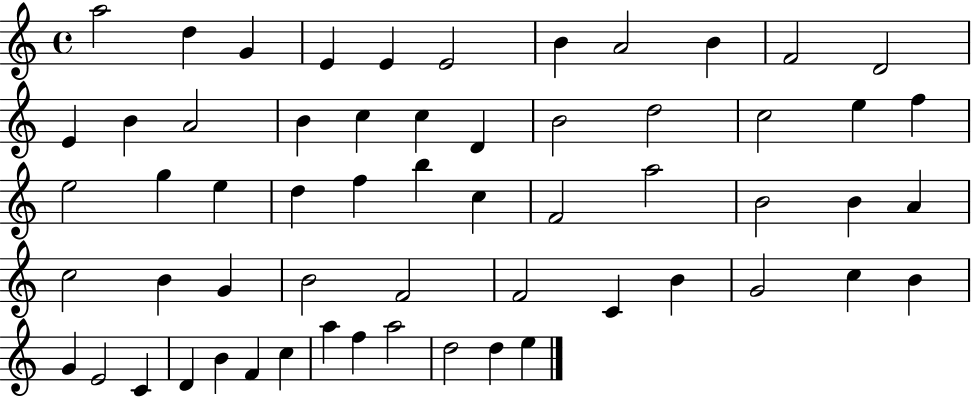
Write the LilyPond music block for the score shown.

{
  \clef treble
  \time 4/4
  \defaultTimeSignature
  \key c \major
  a''2 d''4 g'4 | e'4 e'4 e'2 | b'4 a'2 b'4 | f'2 d'2 | \break e'4 b'4 a'2 | b'4 c''4 c''4 d'4 | b'2 d''2 | c''2 e''4 f''4 | \break e''2 g''4 e''4 | d''4 f''4 b''4 c''4 | f'2 a''2 | b'2 b'4 a'4 | \break c''2 b'4 g'4 | b'2 f'2 | f'2 c'4 b'4 | g'2 c''4 b'4 | \break g'4 e'2 c'4 | d'4 b'4 f'4 c''4 | a''4 f''4 a''2 | d''2 d''4 e''4 | \break \bar "|."
}